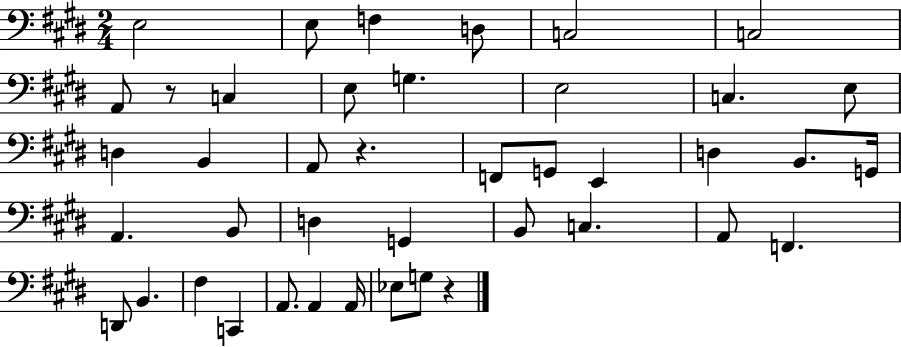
{
  \clef bass
  \numericTimeSignature
  \time 2/4
  \key e \major
  e2 | e8 f4 d8 | c2 | c2 | \break a,8 r8 c4 | e8 g4. | e2 | c4. e8 | \break d4 b,4 | a,8 r4. | f,8 g,8 e,4 | d4 b,8. g,16 | \break a,4. b,8 | d4 g,4 | b,8 c4. | a,8 f,4. | \break d,8 b,4. | fis4 c,4 | a,8. a,4 a,16 | ees8 g8 r4 | \break \bar "|."
}